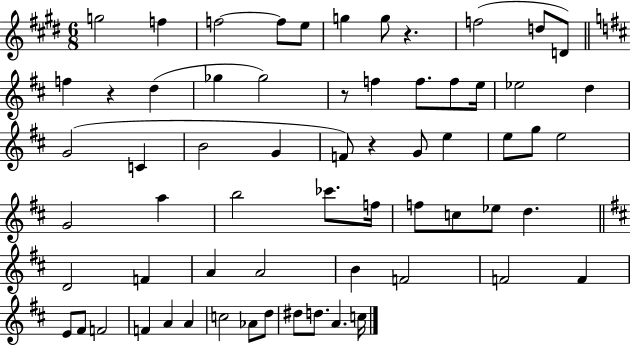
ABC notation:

X:1
T:
M:6/8
L:1/8
K:E
=g4 =f2 | =f4- =f e | =g2 =g z3 | (=f4 =d =D) ||
K:D
=f2 z2 (d2 | _g2 _g4) | z =f2 =f3/2 =f e/2 | _e4 d2 |
(G4 =C2 | B4 G2 | =F) z2 G e2 | e g e4 |
G4 a2 | b4 _c'3/2 =f/2 | =f =c _e d3 ||
K:Bm
D4 =F2 | A2 A4 | B2 =F4 | =F4 =F2 |
E F =F4 | =F2 A2 A2 | =c4 _A d | ^d =d3/2 A3 =c/2 |]